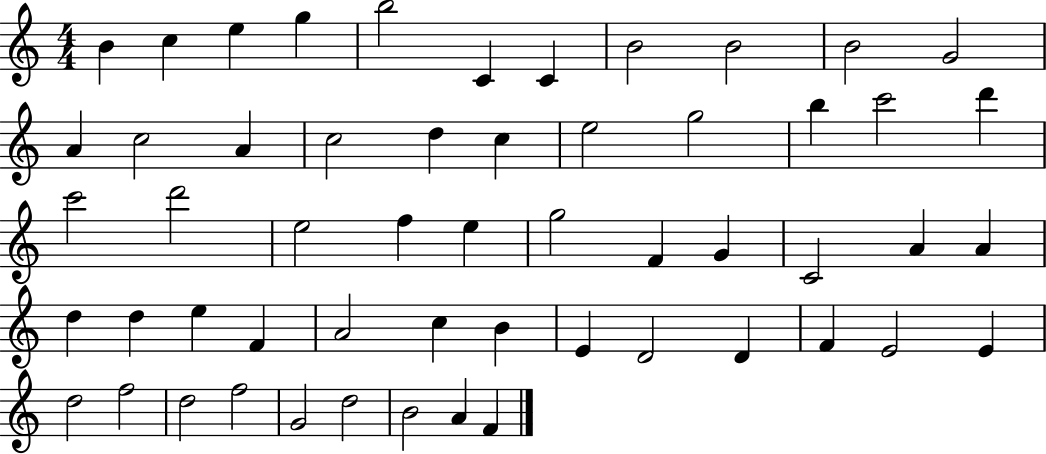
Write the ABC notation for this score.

X:1
T:
M:4/4
L:1/8
K:C
B2 c2 e2 g2 | b4 C2 C2 | B4 B4 | B4 G4 |
A2 c4 A2 | c4 d2 c2 | e4 g4 | b2 c'4 d'2 |
c'4 d'4 | e4 f2 e2 | g4 F2 G2 | C4 A2 A2 |
d2 d2 e2 F2 | A4 c2 B2 | E2 D4 D2 | F2 E4 E2 |
d4 f4 | d4 f4 | G4 d4 | B4 A2 F2 |]